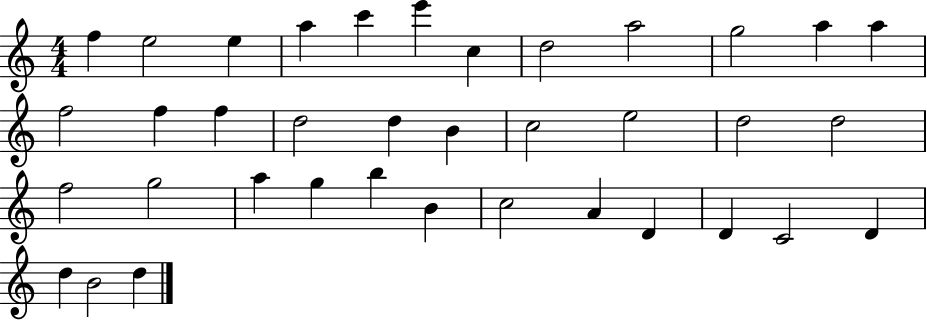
{
  \clef treble
  \numericTimeSignature
  \time 4/4
  \key c \major
  f''4 e''2 e''4 | a''4 c'''4 e'''4 c''4 | d''2 a''2 | g''2 a''4 a''4 | \break f''2 f''4 f''4 | d''2 d''4 b'4 | c''2 e''2 | d''2 d''2 | \break f''2 g''2 | a''4 g''4 b''4 b'4 | c''2 a'4 d'4 | d'4 c'2 d'4 | \break d''4 b'2 d''4 | \bar "|."
}